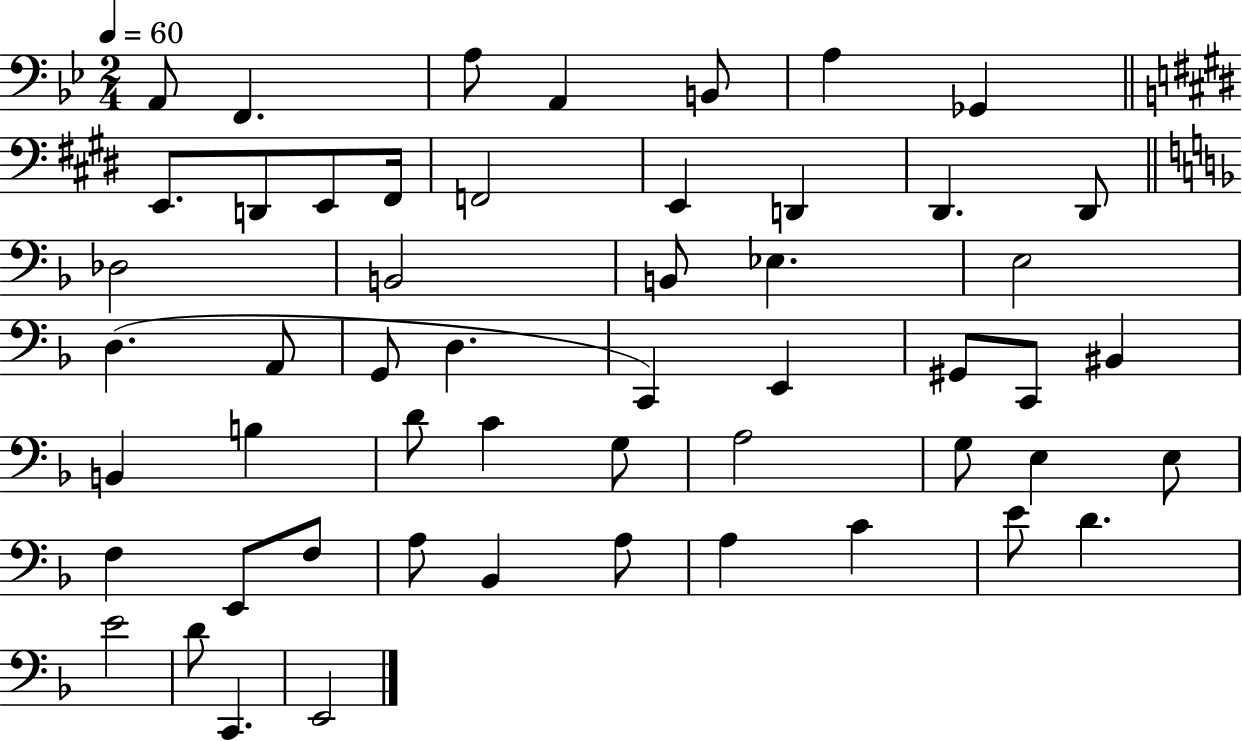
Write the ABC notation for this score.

X:1
T:
M:2/4
L:1/8
Q:1/4=60
K:Bb clef=bass
A,, F,,3 | A, A,,2 =B,, | A,2 _G,,2 ||
K:E clef=bass
E,,3/2 =D,, E,, F,,/2 | =F,,4 | E,,2 =D,,2 | D,,3 D,, ||
K:Dm clef=bass
_D,4 | =B,,4 | =B,, _E,3 | E,4 |
(D,3 A,, | G,, D,3 | C,,2) E,,2 | ^G,, C,, ^B,,2 |
=B,,2 =B,2 | D C2 G, | A,4 | G, E,2 E, |
F,2 E,, F, | A, B,,2 A, | A,2 C2 | E D3 |
E4 | D C,,3 | E,,4 |]